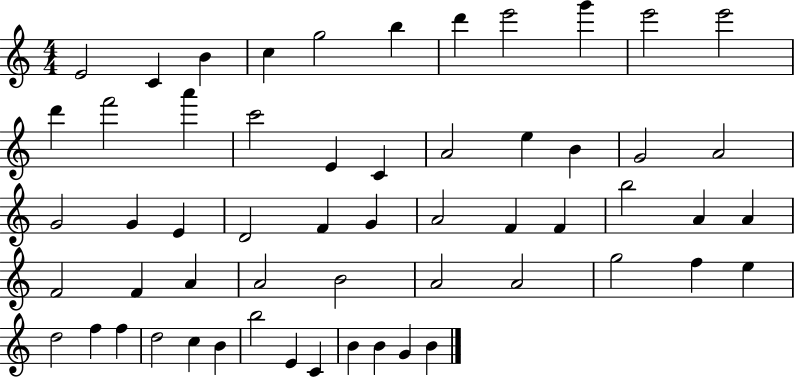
X:1
T:
M:4/4
L:1/8
K:C
E4 C2 B2 | c2 g4 b2 | d'2 e'4 g'2 | e'4 e'4 |
d'2 f'4 a'2 | c'4 E2 C2 | A4 e2 B2 | G4 A4 |
G4 G2 E2 | D4 F2 G2 | A4 F2 F2 | b4 A2 A2 |
F4 F2 A2 | A4 B4 | A4 A4 | g4 f2 e2 |
d4 f2 f2 | d4 c2 B2 | b4 E2 C2 | B2 B2 G2 B2 |]